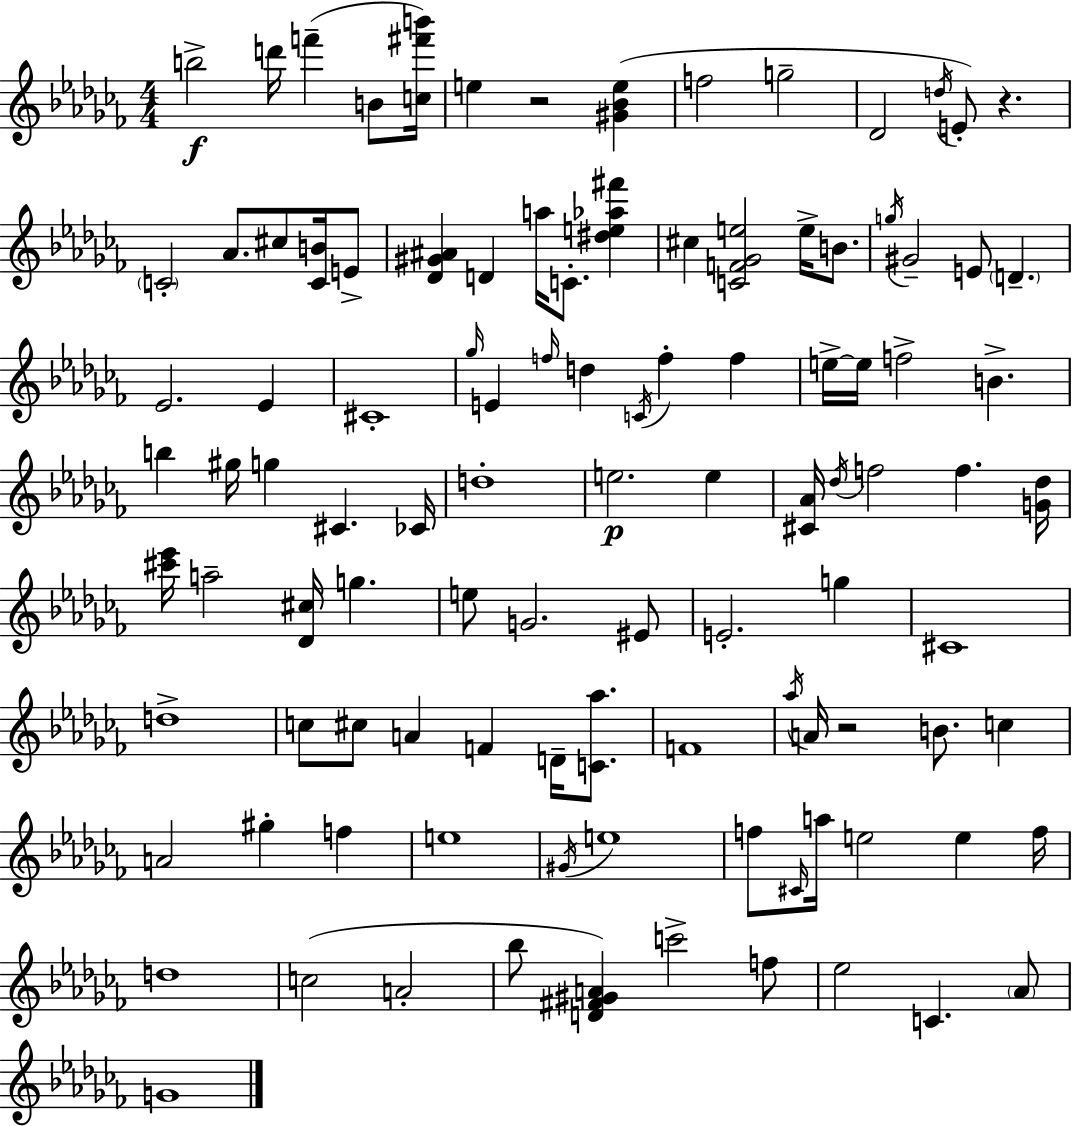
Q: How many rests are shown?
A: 3